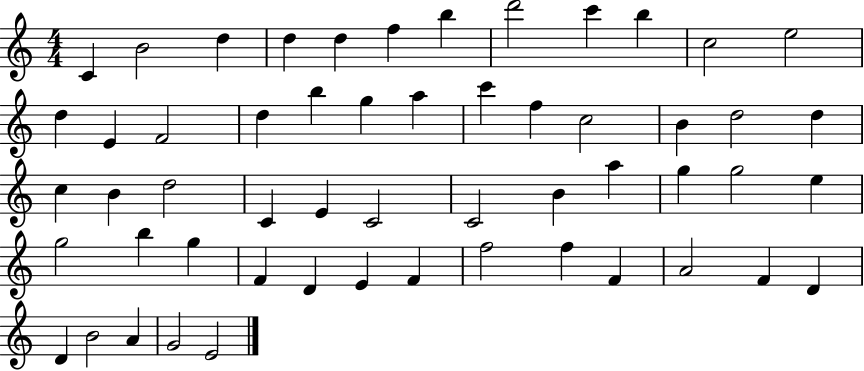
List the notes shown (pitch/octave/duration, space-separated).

C4/q B4/h D5/q D5/q D5/q F5/q B5/q D6/h C6/q B5/q C5/h E5/h D5/q E4/q F4/h D5/q B5/q G5/q A5/q C6/q F5/q C5/h B4/q D5/h D5/q C5/q B4/q D5/h C4/q E4/q C4/h C4/h B4/q A5/q G5/q G5/h E5/q G5/h B5/q G5/q F4/q D4/q E4/q F4/q F5/h F5/q F4/q A4/h F4/q D4/q D4/q B4/h A4/q G4/h E4/h